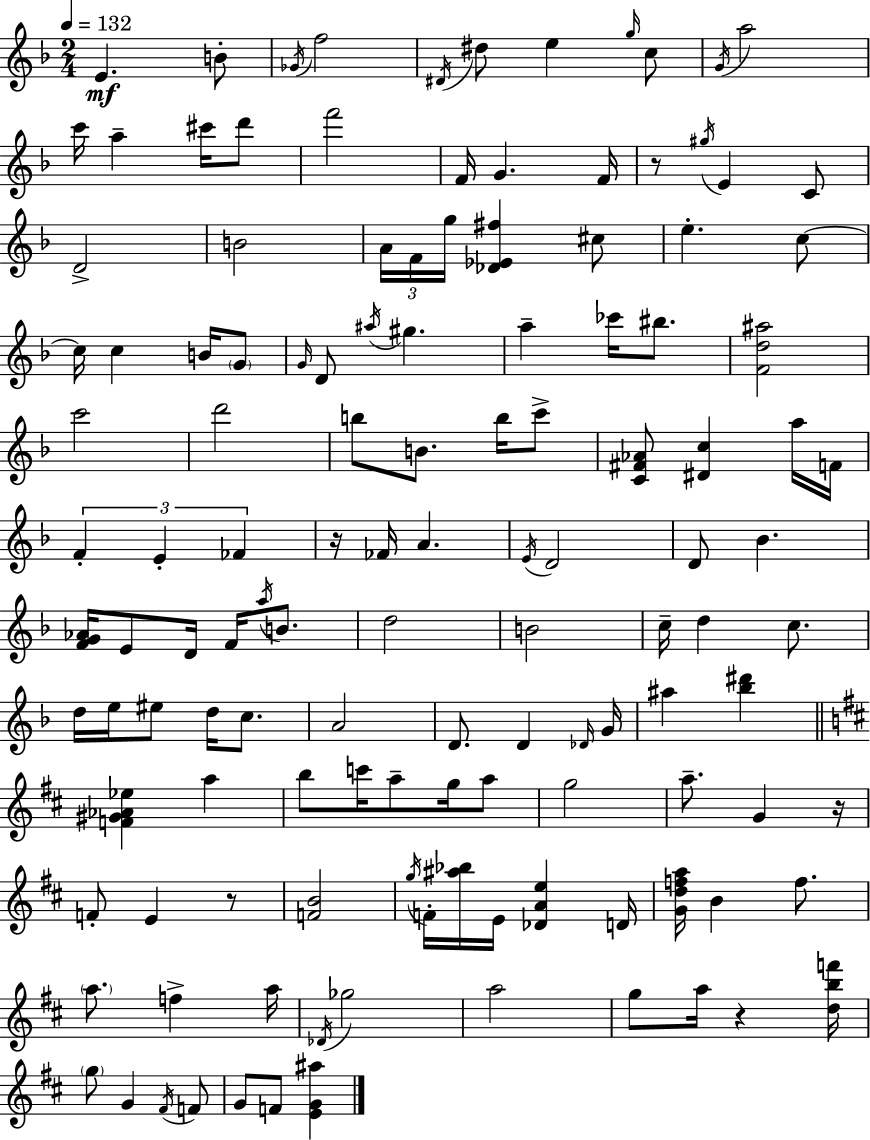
E4/q. B4/e {Gb4/s} F5/h {D#4/s} D#5/e E5/q {G5/s} C5/e {G4/s} A5/h C6/s A5/q C#6/s D6/e F6/h F4/s G4/q. F4/s R/e {G#5/s} E4/q C4/e D4/h B4/h 3(A4/s F4/s G5/s) [Db4,Eb4,F#5]/q C#5/e E5/q. C5/e C5/s C5/q B4/s G4/e {G4/s} D4/e {A#5/s} G#5/q. A5/q Cb6/s B#5/e. [F4,D5,A#5]/h C6/h D6/h B5/e B4/e. B5/s C6/e [C4,F#4,Ab4]/e [D#4,C5]/q A5/s F4/s 3(F4/q E4/q Fb4/q) R/s Fb4/s A4/q. {E4/s} D4/h D4/e Bb4/q. [F4,G4,Ab4]/s E4/e D4/s F4/s {A5/s} B4/e. D5/h B4/h C5/s D5/q C5/e. D5/s E5/s E#5/e D5/s C5/e. A4/h D4/e. D4/q {Db4/s} G4/s A#5/q [Bb5,D#6]/q [F4,G#4,Ab4,Eb5]/q A5/q B5/e C6/s A5/e G5/s A5/e G5/h A5/e. G4/q R/s F4/e E4/q R/e [F4,B4]/h {G5/s} F4/s [A#5,Bb5]/s E4/s [Db4,A4,E5]/q D4/s [G4,D5,F5,A5]/s B4/q F5/e. A5/e. F5/q A5/s {Db4/s} Gb5/h A5/h G5/e A5/s R/q [D5,B5,F6]/s G5/e G4/q {F#4/s} F4/e G4/e F4/e [E4,G4,A#5]/q